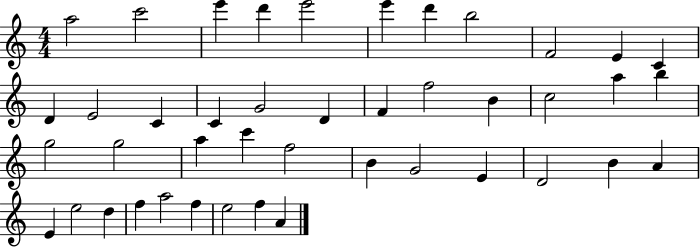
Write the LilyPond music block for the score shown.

{
  \clef treble
  \numericTimeSignature
  \time 4/4
  \key c \major
  a''2 c'''2 | e'''4 d'''4 e'''2 | e'''4 d'''4 b''2 | f'2 e'4 c'4 | \break d'4 e'2 c'4 | c'4 g'2 d'4 | f'4 f''2 b'4 | c''2 a''4 b''4 | \break g''2 g''2 | a''4 c'''4 f''2 | b'4 g'2 e'4 | d'2 b'4 a'4 | \break e'4 e''2 d''4 | f''4 a''2 f''4 | e''2 f''4 a'4 | \bar "|."
}